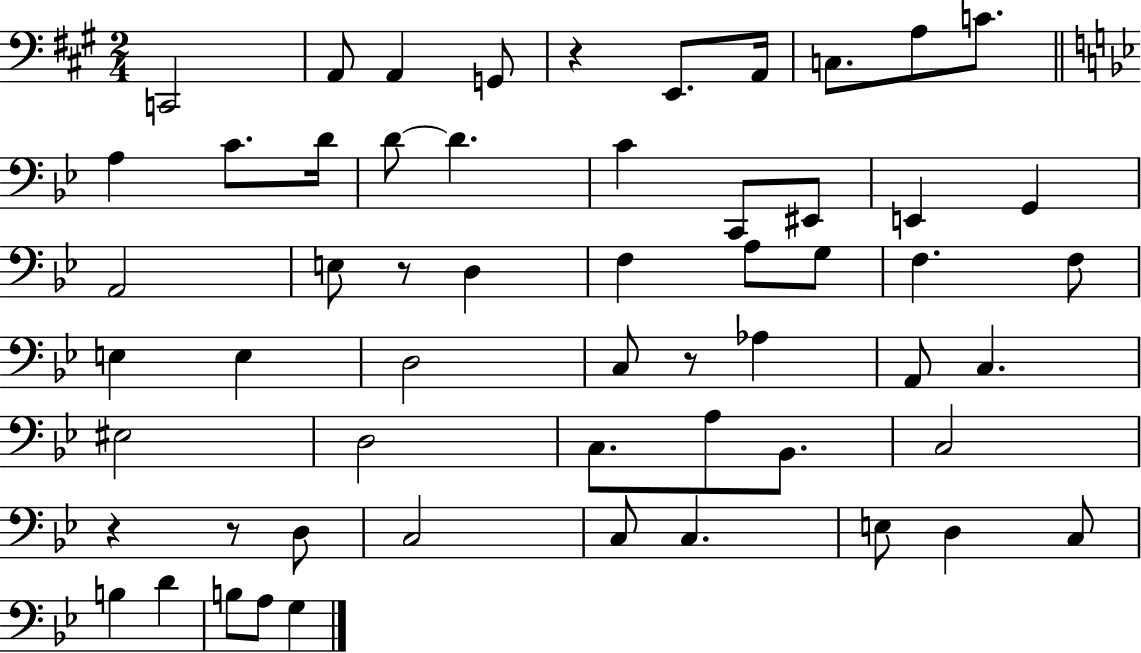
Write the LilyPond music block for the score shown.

{
  \clef bass
  \numericTimeSignature
  \time 2/4
  \key a \major
  c,2 | a,8 a,4 g,8 | r4 e,8. a,16 | c8. a8 c'8. | \break \bar "||" \break \key bes \major a4 c'8. d'16 | d'8~ d'4. | c'4 c,8 eis,8 | e,4 g,4 | \break a,2 | e8 r8 d4 | f4 a8 g8 | f4. f8 | \break e4 e4 | d2 | c8 r8 aes4 | a,8 c4. | \break eis2 | d2 | c8. a8 bes,8. | c2 | \break r4 r8 d8 | c2 | c8 c4. | e8 d4 c8 | \break b4 d'4 | b8 a8 g4 | \bar "|."
}